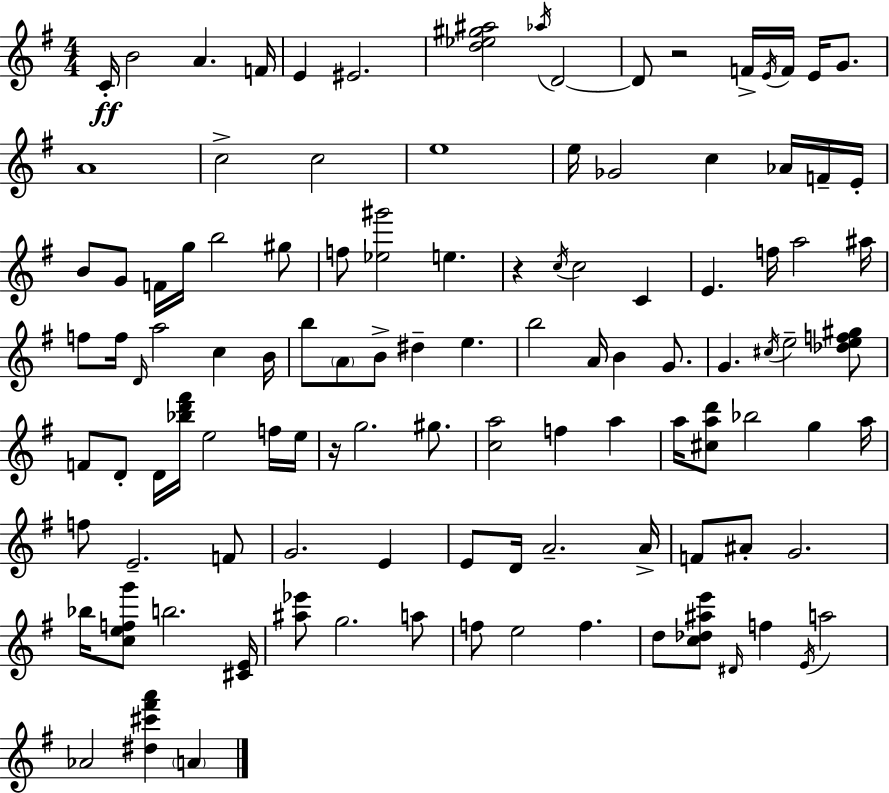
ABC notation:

X:1
T:
M:4/4
L:1/8
K:Em
!ff!.C/2 B4 A3 =F/2 | E2 ^E6 | [d_e^g^a]4 {/_a/2} D4- | D z4 !accent!=F/2 {/E/2} =F/2 E/2 G3/2 |
A8 | !accent!c4 c4 | e8 | e/2 _G4 c2 _A/2 !tenuto!=F/2 .E/2 |
B G =F/2 g/2 b4 ^g | =f [_e^g']4 =e3 | z2 {/c/2} c4 C2 | E3 =f/2 a4 ^a/2 |
=f =f/2 {D/2} a4 c2 B/2 | b A !accent!B !tenuto!^d2 e3 | b4 A/2 B2 G3/2 | G3 {/^c/2} !tenuto!e4 [_de=f^g] |
=F .D D/2 [_bd'^f']/2 e4 =f/2 e/2 | z/2 g6 ^g3/2 | [ca]4 =f2 a2 | a/2 [^cad'] _b4 g2 a/2 |
=f !tenuto!E6 =F | G6 E2 | E D/2 !tenuto!A6 !accent!A/2 | =F .^A G6 |
_b/2 [ce=fg'] =b6 [^CE]/2 | [^a_e'] g6 =a | =f e4 =f3 | d [c_d^ae'] {^D/2} =f2 {/E/2} =a4 |
_A4 [^d^c'f'=a']2 =A2 |]